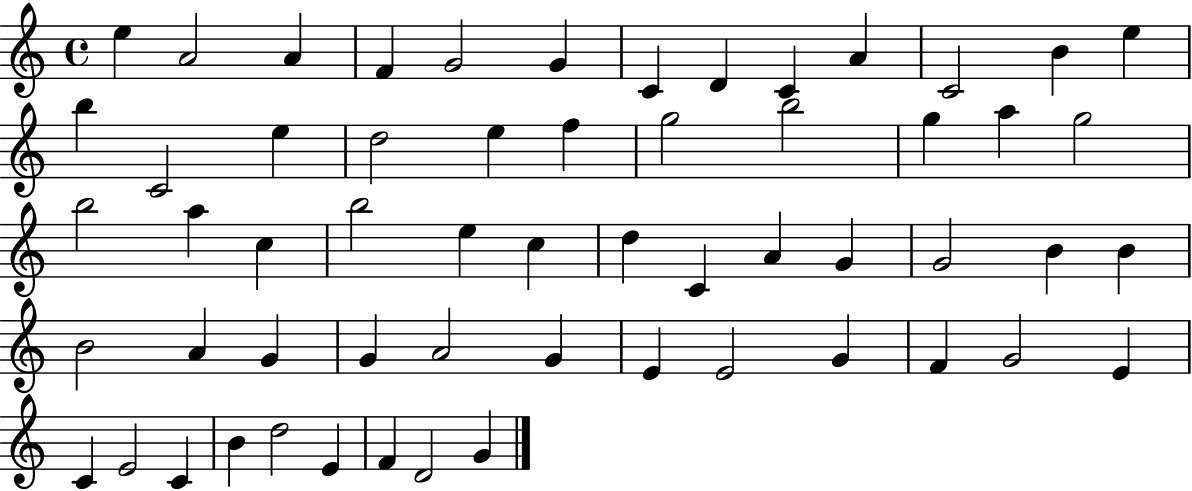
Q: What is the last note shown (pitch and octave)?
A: G4